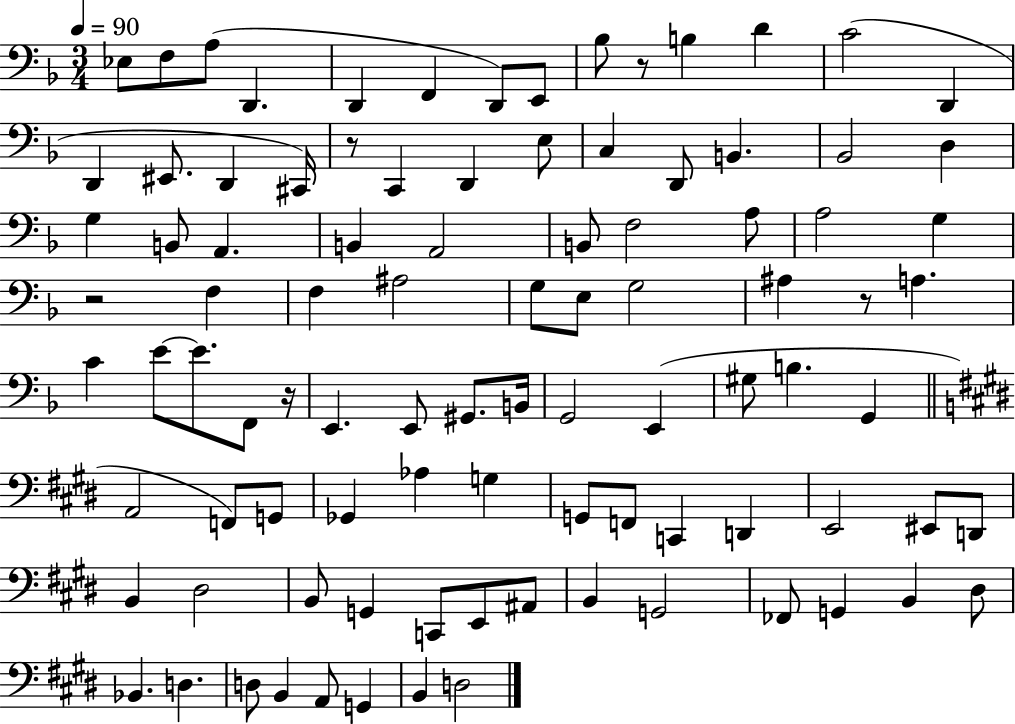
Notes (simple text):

Eb3/e F3/e A3/e D2/q. D2/q F2/q D2/e E2/e Bb3/e R/e B3/q D4/q C4/h D2/q D2/q E#2/e. D2/q C#2/s R/e C2/q D2/q E3/e C3/q D2/e B2/q. Bb2/h D3/q G3/q B2/e A2/q. B2/q A2/h B2/e F3/h A3/e A3/h G3/q R/h F3/q F3/q A#3/h G3/e E3/e G3/h A#3/q R/e A3/q. C4/q E4/e E4/e. F2/e R/s E2/q. E2/e G#2/e. B2/s G2/h E2/q G#3/e B3/q. G2/q A2/h F2/e G2/e Gb2/q Ab3/q G3/q G2/e F2/e C2/q D2/q E2/h E#2/e D2/e B2/q D#3/h B2/e G2/q C2/e E2/e A#2/e B2/q G2/h Fb2/e G2/q B2/q D#3/e Bb2/q. D3/q. D3/e B2/q A2/e G2/q B2/q D3/h